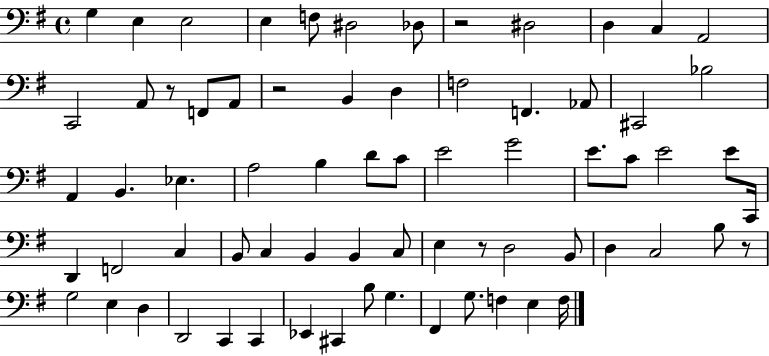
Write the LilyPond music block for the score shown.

{
  \clef bass
  \time 4/4
  \defaultTimeSignature
  \key g \major
  g4 e4 e2 | e4 f8 dis2 des8 | r2 dis2 | d4 c4 a,2 | \break c,2 a,8 r8 f,8 a,8 | r2 b,4 d4 | f2 f,4. aes,8 | cis,2 bes2 | \break a,4 b,4. ees4. | a2 b4 d'8 c'8 | e'2 g'2 | e'8. c'8 e'2 e'8 c,16 | \break d,4 f,2 c4 | b,8 c4 b,4 b,4 c8 | e4 r8 d2 b,8 | d4 c2 b8 r8 | \break g2 e4 d4 | d,2 c,4 c,4 | ees,4 cis,4 b8 g4. | fis,4 g8. f4 e4 f16 | \break \bar "|."
}